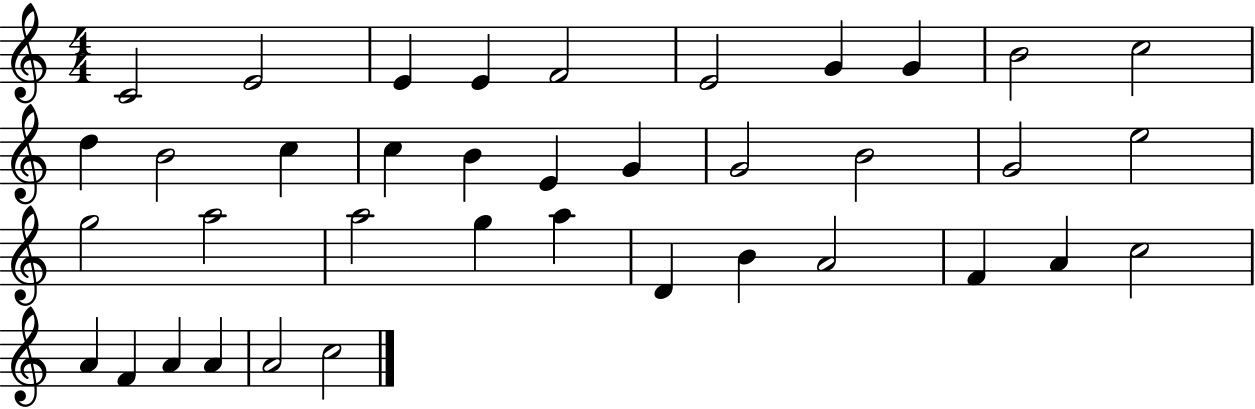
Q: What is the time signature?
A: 4/4